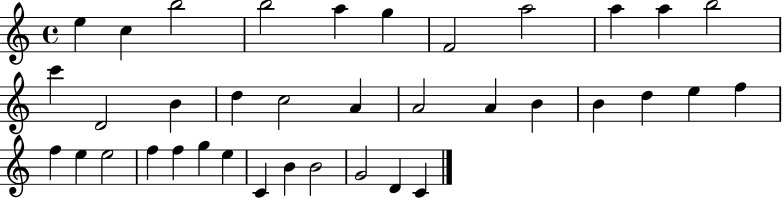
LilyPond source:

{
  \clef treble
  \time 4/4
  \defaultTimeSignature
  \key c \major
  e''4 c''4 b''2 | b''2 a''4 g''4 | f'2 a''2 | a''4 a''4 b''2 | \break c'''4 d'2 b'4 | d''4 c''2 a'4 | a'2 a'4 b'4 | b'4 d''4 e''4 f''4 | \break f''4 e''4 e''2 | f''4 f''4 g''4 e''4 | c'4 b'4 b'2 | g'2 d'4 c'4 | \break \bar "|."
}